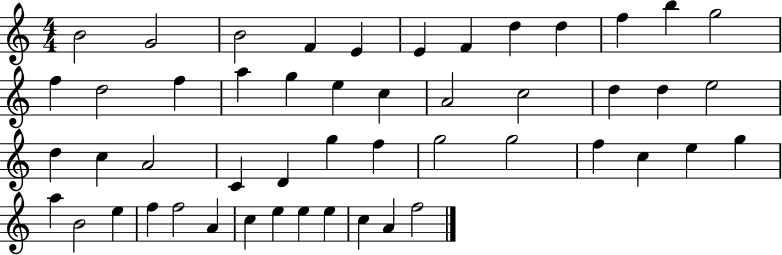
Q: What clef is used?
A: treble